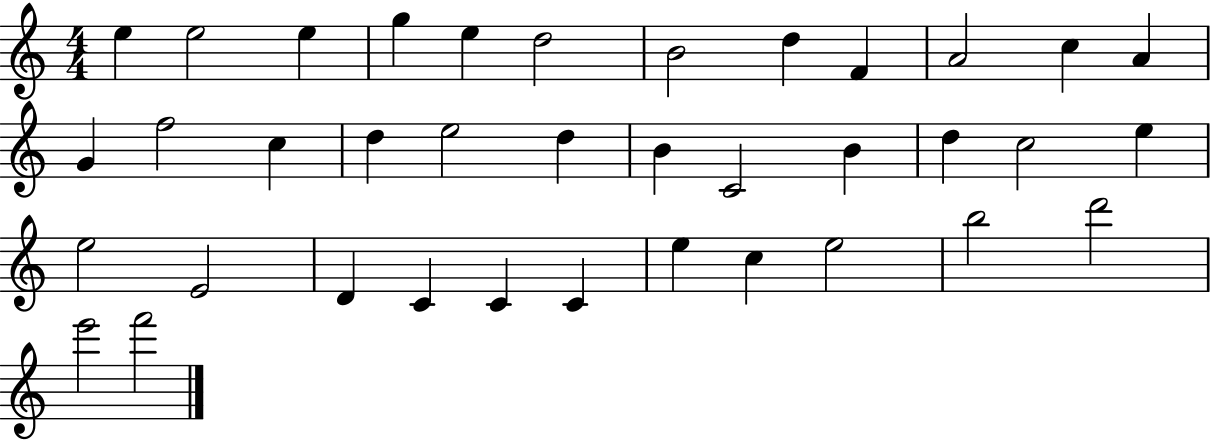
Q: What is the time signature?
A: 4/4